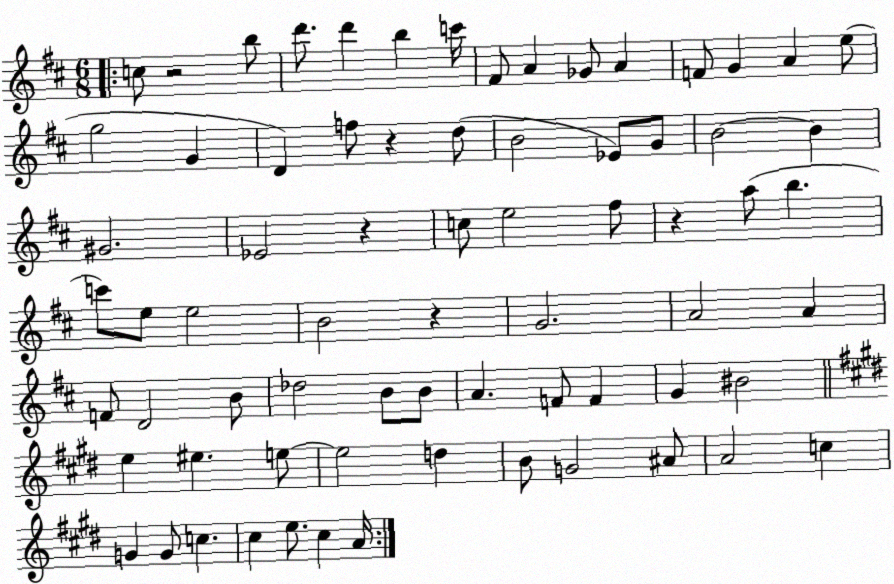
X:1
T:
M:6/8
L:1/8
K:D
|: =c z4 b | d'3/2 d'2 b2 =c'/2 | F A2 _G A2 | =F G2 A2 (e |
g4 G2 | D2) =f z2 (d | B4 _E) G | B4- B2 |
^G6 | _E4 z2 | =c e4 f | z2 (a b3 |
=c') e e4 | B4 z2 | G6 | A4 A2 |
=F D4 B | _d4 B B | A3 =F =F2 | G2 ^B4 ||
K:E
e2 ^e3 =e- | e4 =d2 | B =G4 ^A | A4 =c2 |
=G2 =G =c3 | c2 e3/2 c2 A/2 :|